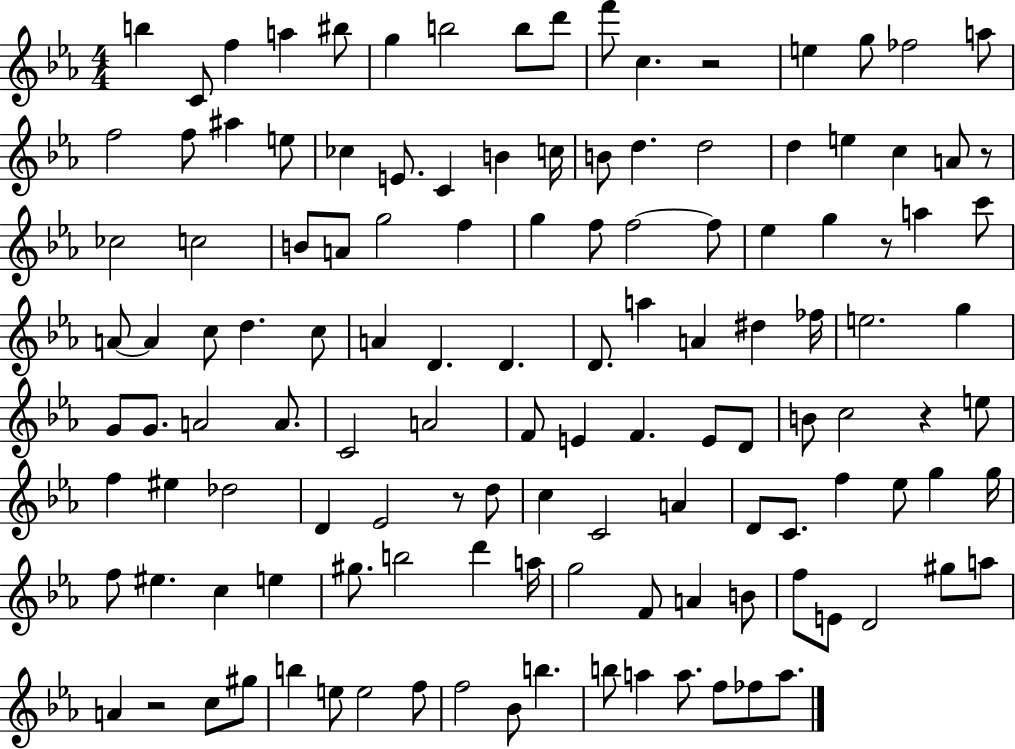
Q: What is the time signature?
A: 4/4